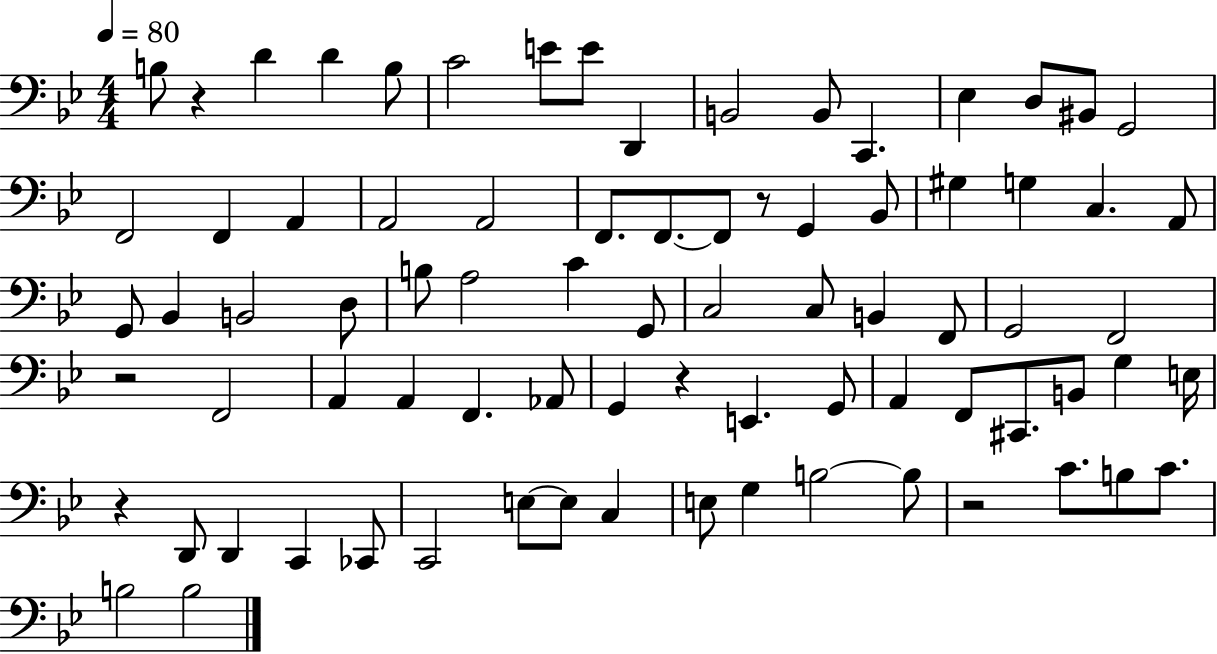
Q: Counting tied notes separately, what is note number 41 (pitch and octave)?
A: F2